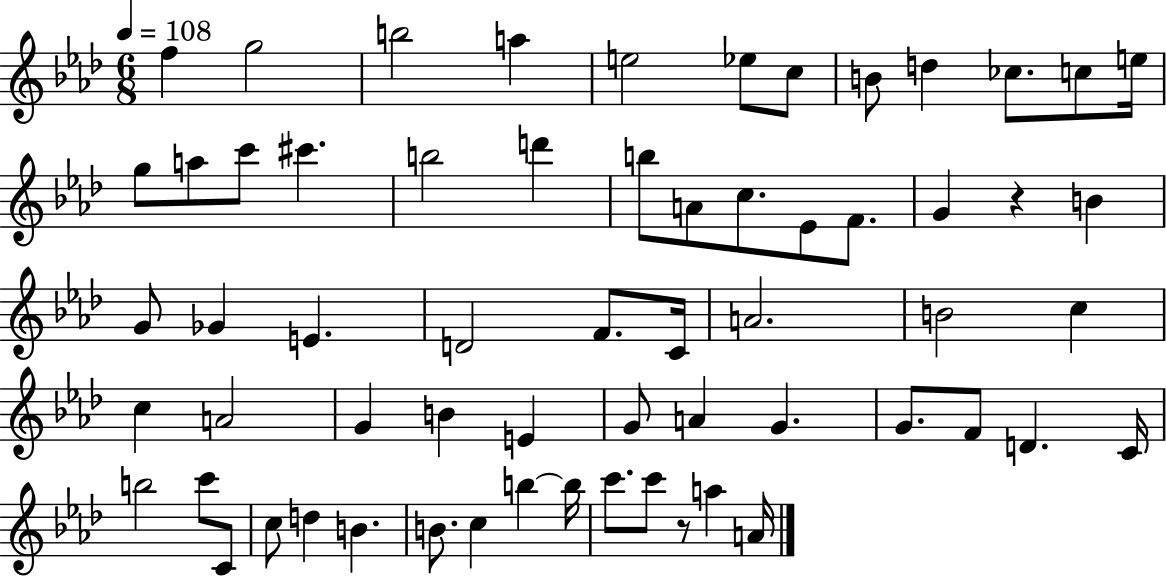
X:1
T:
M:6/8
L:1/8
Q:1/4=108
K:Ab
f2 g4 | =b4 =a2 | =e4 _e c | =B =d2 _c3/2 =c =e/2 |
g =a c' ^c'3 | =b4 =d'2 | =b =A c3/2 E F3/2 | G2 z2 =B2 |
G _G2 =E3 | =D4 F3/2 C/2 | =A6 | =B4 c2 |
c2 =A4 | G2 =B2 =E2 | G =A2 G3 | G3/2 F =D3 C/2 |
=b4 c' C | c =d2 =B3 | =B3/2 c2 =b2- =b/2 | c'3/2 c' z =a2 =A/2 |]